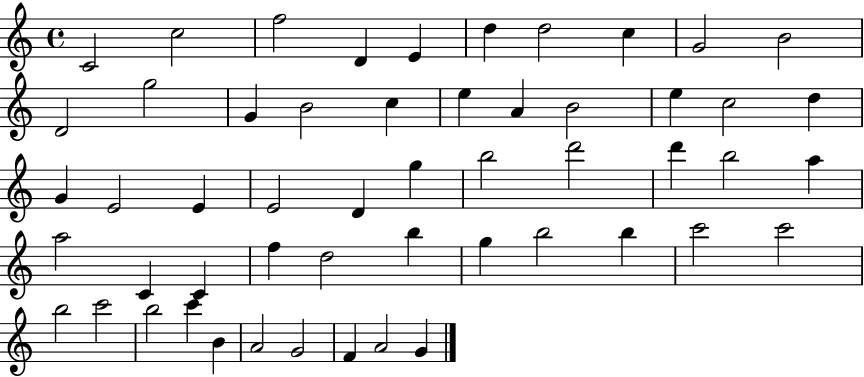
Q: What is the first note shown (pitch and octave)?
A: C4